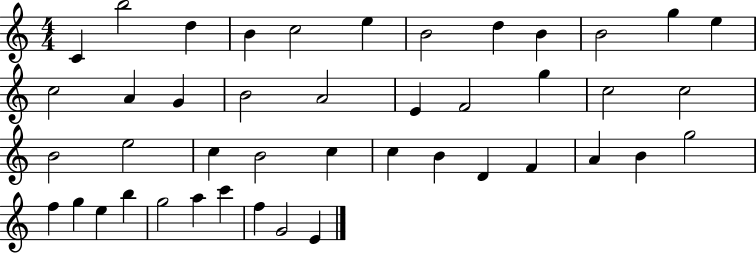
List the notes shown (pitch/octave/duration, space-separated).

C4/q B5/h D5/q B4/q C5/h E5/q B4/h D5/q B4/q B4/h G5/q E5/q C5/h A4/q G4/q B4/h A4/h E4/q F4/h G5/q C5/h C5/h B4/h E5/h C5/q B4/h C5/q C5/q B4/q D4/q F4/q A4/q B4/q G5/h F5/q G5/q E5/q B5/q G5/h A5/q C6/q F5/q G4/h E4/q